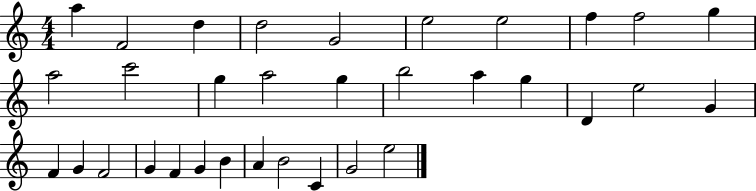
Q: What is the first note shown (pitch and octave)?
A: A5